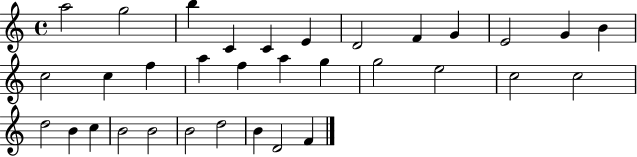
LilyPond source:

{
  \clef treble
  \time 4/4
  \defaultTimeSignature
  \key c \major
  a''2 g''2 | b''4 c'4 c'4 e'4 | d'2 f'4 g'4 | e'2 g'4 b'4 | \break c''2 c''4 f''4 | a''4 f''4 a''4 g''4 | g''2 e''2 | c''2 c''2 | \break d''2 b'4 c''4 | b'2 b'2 | b'2 d''2 | b'4 d'2 f'4 | \break \bar "|."
}